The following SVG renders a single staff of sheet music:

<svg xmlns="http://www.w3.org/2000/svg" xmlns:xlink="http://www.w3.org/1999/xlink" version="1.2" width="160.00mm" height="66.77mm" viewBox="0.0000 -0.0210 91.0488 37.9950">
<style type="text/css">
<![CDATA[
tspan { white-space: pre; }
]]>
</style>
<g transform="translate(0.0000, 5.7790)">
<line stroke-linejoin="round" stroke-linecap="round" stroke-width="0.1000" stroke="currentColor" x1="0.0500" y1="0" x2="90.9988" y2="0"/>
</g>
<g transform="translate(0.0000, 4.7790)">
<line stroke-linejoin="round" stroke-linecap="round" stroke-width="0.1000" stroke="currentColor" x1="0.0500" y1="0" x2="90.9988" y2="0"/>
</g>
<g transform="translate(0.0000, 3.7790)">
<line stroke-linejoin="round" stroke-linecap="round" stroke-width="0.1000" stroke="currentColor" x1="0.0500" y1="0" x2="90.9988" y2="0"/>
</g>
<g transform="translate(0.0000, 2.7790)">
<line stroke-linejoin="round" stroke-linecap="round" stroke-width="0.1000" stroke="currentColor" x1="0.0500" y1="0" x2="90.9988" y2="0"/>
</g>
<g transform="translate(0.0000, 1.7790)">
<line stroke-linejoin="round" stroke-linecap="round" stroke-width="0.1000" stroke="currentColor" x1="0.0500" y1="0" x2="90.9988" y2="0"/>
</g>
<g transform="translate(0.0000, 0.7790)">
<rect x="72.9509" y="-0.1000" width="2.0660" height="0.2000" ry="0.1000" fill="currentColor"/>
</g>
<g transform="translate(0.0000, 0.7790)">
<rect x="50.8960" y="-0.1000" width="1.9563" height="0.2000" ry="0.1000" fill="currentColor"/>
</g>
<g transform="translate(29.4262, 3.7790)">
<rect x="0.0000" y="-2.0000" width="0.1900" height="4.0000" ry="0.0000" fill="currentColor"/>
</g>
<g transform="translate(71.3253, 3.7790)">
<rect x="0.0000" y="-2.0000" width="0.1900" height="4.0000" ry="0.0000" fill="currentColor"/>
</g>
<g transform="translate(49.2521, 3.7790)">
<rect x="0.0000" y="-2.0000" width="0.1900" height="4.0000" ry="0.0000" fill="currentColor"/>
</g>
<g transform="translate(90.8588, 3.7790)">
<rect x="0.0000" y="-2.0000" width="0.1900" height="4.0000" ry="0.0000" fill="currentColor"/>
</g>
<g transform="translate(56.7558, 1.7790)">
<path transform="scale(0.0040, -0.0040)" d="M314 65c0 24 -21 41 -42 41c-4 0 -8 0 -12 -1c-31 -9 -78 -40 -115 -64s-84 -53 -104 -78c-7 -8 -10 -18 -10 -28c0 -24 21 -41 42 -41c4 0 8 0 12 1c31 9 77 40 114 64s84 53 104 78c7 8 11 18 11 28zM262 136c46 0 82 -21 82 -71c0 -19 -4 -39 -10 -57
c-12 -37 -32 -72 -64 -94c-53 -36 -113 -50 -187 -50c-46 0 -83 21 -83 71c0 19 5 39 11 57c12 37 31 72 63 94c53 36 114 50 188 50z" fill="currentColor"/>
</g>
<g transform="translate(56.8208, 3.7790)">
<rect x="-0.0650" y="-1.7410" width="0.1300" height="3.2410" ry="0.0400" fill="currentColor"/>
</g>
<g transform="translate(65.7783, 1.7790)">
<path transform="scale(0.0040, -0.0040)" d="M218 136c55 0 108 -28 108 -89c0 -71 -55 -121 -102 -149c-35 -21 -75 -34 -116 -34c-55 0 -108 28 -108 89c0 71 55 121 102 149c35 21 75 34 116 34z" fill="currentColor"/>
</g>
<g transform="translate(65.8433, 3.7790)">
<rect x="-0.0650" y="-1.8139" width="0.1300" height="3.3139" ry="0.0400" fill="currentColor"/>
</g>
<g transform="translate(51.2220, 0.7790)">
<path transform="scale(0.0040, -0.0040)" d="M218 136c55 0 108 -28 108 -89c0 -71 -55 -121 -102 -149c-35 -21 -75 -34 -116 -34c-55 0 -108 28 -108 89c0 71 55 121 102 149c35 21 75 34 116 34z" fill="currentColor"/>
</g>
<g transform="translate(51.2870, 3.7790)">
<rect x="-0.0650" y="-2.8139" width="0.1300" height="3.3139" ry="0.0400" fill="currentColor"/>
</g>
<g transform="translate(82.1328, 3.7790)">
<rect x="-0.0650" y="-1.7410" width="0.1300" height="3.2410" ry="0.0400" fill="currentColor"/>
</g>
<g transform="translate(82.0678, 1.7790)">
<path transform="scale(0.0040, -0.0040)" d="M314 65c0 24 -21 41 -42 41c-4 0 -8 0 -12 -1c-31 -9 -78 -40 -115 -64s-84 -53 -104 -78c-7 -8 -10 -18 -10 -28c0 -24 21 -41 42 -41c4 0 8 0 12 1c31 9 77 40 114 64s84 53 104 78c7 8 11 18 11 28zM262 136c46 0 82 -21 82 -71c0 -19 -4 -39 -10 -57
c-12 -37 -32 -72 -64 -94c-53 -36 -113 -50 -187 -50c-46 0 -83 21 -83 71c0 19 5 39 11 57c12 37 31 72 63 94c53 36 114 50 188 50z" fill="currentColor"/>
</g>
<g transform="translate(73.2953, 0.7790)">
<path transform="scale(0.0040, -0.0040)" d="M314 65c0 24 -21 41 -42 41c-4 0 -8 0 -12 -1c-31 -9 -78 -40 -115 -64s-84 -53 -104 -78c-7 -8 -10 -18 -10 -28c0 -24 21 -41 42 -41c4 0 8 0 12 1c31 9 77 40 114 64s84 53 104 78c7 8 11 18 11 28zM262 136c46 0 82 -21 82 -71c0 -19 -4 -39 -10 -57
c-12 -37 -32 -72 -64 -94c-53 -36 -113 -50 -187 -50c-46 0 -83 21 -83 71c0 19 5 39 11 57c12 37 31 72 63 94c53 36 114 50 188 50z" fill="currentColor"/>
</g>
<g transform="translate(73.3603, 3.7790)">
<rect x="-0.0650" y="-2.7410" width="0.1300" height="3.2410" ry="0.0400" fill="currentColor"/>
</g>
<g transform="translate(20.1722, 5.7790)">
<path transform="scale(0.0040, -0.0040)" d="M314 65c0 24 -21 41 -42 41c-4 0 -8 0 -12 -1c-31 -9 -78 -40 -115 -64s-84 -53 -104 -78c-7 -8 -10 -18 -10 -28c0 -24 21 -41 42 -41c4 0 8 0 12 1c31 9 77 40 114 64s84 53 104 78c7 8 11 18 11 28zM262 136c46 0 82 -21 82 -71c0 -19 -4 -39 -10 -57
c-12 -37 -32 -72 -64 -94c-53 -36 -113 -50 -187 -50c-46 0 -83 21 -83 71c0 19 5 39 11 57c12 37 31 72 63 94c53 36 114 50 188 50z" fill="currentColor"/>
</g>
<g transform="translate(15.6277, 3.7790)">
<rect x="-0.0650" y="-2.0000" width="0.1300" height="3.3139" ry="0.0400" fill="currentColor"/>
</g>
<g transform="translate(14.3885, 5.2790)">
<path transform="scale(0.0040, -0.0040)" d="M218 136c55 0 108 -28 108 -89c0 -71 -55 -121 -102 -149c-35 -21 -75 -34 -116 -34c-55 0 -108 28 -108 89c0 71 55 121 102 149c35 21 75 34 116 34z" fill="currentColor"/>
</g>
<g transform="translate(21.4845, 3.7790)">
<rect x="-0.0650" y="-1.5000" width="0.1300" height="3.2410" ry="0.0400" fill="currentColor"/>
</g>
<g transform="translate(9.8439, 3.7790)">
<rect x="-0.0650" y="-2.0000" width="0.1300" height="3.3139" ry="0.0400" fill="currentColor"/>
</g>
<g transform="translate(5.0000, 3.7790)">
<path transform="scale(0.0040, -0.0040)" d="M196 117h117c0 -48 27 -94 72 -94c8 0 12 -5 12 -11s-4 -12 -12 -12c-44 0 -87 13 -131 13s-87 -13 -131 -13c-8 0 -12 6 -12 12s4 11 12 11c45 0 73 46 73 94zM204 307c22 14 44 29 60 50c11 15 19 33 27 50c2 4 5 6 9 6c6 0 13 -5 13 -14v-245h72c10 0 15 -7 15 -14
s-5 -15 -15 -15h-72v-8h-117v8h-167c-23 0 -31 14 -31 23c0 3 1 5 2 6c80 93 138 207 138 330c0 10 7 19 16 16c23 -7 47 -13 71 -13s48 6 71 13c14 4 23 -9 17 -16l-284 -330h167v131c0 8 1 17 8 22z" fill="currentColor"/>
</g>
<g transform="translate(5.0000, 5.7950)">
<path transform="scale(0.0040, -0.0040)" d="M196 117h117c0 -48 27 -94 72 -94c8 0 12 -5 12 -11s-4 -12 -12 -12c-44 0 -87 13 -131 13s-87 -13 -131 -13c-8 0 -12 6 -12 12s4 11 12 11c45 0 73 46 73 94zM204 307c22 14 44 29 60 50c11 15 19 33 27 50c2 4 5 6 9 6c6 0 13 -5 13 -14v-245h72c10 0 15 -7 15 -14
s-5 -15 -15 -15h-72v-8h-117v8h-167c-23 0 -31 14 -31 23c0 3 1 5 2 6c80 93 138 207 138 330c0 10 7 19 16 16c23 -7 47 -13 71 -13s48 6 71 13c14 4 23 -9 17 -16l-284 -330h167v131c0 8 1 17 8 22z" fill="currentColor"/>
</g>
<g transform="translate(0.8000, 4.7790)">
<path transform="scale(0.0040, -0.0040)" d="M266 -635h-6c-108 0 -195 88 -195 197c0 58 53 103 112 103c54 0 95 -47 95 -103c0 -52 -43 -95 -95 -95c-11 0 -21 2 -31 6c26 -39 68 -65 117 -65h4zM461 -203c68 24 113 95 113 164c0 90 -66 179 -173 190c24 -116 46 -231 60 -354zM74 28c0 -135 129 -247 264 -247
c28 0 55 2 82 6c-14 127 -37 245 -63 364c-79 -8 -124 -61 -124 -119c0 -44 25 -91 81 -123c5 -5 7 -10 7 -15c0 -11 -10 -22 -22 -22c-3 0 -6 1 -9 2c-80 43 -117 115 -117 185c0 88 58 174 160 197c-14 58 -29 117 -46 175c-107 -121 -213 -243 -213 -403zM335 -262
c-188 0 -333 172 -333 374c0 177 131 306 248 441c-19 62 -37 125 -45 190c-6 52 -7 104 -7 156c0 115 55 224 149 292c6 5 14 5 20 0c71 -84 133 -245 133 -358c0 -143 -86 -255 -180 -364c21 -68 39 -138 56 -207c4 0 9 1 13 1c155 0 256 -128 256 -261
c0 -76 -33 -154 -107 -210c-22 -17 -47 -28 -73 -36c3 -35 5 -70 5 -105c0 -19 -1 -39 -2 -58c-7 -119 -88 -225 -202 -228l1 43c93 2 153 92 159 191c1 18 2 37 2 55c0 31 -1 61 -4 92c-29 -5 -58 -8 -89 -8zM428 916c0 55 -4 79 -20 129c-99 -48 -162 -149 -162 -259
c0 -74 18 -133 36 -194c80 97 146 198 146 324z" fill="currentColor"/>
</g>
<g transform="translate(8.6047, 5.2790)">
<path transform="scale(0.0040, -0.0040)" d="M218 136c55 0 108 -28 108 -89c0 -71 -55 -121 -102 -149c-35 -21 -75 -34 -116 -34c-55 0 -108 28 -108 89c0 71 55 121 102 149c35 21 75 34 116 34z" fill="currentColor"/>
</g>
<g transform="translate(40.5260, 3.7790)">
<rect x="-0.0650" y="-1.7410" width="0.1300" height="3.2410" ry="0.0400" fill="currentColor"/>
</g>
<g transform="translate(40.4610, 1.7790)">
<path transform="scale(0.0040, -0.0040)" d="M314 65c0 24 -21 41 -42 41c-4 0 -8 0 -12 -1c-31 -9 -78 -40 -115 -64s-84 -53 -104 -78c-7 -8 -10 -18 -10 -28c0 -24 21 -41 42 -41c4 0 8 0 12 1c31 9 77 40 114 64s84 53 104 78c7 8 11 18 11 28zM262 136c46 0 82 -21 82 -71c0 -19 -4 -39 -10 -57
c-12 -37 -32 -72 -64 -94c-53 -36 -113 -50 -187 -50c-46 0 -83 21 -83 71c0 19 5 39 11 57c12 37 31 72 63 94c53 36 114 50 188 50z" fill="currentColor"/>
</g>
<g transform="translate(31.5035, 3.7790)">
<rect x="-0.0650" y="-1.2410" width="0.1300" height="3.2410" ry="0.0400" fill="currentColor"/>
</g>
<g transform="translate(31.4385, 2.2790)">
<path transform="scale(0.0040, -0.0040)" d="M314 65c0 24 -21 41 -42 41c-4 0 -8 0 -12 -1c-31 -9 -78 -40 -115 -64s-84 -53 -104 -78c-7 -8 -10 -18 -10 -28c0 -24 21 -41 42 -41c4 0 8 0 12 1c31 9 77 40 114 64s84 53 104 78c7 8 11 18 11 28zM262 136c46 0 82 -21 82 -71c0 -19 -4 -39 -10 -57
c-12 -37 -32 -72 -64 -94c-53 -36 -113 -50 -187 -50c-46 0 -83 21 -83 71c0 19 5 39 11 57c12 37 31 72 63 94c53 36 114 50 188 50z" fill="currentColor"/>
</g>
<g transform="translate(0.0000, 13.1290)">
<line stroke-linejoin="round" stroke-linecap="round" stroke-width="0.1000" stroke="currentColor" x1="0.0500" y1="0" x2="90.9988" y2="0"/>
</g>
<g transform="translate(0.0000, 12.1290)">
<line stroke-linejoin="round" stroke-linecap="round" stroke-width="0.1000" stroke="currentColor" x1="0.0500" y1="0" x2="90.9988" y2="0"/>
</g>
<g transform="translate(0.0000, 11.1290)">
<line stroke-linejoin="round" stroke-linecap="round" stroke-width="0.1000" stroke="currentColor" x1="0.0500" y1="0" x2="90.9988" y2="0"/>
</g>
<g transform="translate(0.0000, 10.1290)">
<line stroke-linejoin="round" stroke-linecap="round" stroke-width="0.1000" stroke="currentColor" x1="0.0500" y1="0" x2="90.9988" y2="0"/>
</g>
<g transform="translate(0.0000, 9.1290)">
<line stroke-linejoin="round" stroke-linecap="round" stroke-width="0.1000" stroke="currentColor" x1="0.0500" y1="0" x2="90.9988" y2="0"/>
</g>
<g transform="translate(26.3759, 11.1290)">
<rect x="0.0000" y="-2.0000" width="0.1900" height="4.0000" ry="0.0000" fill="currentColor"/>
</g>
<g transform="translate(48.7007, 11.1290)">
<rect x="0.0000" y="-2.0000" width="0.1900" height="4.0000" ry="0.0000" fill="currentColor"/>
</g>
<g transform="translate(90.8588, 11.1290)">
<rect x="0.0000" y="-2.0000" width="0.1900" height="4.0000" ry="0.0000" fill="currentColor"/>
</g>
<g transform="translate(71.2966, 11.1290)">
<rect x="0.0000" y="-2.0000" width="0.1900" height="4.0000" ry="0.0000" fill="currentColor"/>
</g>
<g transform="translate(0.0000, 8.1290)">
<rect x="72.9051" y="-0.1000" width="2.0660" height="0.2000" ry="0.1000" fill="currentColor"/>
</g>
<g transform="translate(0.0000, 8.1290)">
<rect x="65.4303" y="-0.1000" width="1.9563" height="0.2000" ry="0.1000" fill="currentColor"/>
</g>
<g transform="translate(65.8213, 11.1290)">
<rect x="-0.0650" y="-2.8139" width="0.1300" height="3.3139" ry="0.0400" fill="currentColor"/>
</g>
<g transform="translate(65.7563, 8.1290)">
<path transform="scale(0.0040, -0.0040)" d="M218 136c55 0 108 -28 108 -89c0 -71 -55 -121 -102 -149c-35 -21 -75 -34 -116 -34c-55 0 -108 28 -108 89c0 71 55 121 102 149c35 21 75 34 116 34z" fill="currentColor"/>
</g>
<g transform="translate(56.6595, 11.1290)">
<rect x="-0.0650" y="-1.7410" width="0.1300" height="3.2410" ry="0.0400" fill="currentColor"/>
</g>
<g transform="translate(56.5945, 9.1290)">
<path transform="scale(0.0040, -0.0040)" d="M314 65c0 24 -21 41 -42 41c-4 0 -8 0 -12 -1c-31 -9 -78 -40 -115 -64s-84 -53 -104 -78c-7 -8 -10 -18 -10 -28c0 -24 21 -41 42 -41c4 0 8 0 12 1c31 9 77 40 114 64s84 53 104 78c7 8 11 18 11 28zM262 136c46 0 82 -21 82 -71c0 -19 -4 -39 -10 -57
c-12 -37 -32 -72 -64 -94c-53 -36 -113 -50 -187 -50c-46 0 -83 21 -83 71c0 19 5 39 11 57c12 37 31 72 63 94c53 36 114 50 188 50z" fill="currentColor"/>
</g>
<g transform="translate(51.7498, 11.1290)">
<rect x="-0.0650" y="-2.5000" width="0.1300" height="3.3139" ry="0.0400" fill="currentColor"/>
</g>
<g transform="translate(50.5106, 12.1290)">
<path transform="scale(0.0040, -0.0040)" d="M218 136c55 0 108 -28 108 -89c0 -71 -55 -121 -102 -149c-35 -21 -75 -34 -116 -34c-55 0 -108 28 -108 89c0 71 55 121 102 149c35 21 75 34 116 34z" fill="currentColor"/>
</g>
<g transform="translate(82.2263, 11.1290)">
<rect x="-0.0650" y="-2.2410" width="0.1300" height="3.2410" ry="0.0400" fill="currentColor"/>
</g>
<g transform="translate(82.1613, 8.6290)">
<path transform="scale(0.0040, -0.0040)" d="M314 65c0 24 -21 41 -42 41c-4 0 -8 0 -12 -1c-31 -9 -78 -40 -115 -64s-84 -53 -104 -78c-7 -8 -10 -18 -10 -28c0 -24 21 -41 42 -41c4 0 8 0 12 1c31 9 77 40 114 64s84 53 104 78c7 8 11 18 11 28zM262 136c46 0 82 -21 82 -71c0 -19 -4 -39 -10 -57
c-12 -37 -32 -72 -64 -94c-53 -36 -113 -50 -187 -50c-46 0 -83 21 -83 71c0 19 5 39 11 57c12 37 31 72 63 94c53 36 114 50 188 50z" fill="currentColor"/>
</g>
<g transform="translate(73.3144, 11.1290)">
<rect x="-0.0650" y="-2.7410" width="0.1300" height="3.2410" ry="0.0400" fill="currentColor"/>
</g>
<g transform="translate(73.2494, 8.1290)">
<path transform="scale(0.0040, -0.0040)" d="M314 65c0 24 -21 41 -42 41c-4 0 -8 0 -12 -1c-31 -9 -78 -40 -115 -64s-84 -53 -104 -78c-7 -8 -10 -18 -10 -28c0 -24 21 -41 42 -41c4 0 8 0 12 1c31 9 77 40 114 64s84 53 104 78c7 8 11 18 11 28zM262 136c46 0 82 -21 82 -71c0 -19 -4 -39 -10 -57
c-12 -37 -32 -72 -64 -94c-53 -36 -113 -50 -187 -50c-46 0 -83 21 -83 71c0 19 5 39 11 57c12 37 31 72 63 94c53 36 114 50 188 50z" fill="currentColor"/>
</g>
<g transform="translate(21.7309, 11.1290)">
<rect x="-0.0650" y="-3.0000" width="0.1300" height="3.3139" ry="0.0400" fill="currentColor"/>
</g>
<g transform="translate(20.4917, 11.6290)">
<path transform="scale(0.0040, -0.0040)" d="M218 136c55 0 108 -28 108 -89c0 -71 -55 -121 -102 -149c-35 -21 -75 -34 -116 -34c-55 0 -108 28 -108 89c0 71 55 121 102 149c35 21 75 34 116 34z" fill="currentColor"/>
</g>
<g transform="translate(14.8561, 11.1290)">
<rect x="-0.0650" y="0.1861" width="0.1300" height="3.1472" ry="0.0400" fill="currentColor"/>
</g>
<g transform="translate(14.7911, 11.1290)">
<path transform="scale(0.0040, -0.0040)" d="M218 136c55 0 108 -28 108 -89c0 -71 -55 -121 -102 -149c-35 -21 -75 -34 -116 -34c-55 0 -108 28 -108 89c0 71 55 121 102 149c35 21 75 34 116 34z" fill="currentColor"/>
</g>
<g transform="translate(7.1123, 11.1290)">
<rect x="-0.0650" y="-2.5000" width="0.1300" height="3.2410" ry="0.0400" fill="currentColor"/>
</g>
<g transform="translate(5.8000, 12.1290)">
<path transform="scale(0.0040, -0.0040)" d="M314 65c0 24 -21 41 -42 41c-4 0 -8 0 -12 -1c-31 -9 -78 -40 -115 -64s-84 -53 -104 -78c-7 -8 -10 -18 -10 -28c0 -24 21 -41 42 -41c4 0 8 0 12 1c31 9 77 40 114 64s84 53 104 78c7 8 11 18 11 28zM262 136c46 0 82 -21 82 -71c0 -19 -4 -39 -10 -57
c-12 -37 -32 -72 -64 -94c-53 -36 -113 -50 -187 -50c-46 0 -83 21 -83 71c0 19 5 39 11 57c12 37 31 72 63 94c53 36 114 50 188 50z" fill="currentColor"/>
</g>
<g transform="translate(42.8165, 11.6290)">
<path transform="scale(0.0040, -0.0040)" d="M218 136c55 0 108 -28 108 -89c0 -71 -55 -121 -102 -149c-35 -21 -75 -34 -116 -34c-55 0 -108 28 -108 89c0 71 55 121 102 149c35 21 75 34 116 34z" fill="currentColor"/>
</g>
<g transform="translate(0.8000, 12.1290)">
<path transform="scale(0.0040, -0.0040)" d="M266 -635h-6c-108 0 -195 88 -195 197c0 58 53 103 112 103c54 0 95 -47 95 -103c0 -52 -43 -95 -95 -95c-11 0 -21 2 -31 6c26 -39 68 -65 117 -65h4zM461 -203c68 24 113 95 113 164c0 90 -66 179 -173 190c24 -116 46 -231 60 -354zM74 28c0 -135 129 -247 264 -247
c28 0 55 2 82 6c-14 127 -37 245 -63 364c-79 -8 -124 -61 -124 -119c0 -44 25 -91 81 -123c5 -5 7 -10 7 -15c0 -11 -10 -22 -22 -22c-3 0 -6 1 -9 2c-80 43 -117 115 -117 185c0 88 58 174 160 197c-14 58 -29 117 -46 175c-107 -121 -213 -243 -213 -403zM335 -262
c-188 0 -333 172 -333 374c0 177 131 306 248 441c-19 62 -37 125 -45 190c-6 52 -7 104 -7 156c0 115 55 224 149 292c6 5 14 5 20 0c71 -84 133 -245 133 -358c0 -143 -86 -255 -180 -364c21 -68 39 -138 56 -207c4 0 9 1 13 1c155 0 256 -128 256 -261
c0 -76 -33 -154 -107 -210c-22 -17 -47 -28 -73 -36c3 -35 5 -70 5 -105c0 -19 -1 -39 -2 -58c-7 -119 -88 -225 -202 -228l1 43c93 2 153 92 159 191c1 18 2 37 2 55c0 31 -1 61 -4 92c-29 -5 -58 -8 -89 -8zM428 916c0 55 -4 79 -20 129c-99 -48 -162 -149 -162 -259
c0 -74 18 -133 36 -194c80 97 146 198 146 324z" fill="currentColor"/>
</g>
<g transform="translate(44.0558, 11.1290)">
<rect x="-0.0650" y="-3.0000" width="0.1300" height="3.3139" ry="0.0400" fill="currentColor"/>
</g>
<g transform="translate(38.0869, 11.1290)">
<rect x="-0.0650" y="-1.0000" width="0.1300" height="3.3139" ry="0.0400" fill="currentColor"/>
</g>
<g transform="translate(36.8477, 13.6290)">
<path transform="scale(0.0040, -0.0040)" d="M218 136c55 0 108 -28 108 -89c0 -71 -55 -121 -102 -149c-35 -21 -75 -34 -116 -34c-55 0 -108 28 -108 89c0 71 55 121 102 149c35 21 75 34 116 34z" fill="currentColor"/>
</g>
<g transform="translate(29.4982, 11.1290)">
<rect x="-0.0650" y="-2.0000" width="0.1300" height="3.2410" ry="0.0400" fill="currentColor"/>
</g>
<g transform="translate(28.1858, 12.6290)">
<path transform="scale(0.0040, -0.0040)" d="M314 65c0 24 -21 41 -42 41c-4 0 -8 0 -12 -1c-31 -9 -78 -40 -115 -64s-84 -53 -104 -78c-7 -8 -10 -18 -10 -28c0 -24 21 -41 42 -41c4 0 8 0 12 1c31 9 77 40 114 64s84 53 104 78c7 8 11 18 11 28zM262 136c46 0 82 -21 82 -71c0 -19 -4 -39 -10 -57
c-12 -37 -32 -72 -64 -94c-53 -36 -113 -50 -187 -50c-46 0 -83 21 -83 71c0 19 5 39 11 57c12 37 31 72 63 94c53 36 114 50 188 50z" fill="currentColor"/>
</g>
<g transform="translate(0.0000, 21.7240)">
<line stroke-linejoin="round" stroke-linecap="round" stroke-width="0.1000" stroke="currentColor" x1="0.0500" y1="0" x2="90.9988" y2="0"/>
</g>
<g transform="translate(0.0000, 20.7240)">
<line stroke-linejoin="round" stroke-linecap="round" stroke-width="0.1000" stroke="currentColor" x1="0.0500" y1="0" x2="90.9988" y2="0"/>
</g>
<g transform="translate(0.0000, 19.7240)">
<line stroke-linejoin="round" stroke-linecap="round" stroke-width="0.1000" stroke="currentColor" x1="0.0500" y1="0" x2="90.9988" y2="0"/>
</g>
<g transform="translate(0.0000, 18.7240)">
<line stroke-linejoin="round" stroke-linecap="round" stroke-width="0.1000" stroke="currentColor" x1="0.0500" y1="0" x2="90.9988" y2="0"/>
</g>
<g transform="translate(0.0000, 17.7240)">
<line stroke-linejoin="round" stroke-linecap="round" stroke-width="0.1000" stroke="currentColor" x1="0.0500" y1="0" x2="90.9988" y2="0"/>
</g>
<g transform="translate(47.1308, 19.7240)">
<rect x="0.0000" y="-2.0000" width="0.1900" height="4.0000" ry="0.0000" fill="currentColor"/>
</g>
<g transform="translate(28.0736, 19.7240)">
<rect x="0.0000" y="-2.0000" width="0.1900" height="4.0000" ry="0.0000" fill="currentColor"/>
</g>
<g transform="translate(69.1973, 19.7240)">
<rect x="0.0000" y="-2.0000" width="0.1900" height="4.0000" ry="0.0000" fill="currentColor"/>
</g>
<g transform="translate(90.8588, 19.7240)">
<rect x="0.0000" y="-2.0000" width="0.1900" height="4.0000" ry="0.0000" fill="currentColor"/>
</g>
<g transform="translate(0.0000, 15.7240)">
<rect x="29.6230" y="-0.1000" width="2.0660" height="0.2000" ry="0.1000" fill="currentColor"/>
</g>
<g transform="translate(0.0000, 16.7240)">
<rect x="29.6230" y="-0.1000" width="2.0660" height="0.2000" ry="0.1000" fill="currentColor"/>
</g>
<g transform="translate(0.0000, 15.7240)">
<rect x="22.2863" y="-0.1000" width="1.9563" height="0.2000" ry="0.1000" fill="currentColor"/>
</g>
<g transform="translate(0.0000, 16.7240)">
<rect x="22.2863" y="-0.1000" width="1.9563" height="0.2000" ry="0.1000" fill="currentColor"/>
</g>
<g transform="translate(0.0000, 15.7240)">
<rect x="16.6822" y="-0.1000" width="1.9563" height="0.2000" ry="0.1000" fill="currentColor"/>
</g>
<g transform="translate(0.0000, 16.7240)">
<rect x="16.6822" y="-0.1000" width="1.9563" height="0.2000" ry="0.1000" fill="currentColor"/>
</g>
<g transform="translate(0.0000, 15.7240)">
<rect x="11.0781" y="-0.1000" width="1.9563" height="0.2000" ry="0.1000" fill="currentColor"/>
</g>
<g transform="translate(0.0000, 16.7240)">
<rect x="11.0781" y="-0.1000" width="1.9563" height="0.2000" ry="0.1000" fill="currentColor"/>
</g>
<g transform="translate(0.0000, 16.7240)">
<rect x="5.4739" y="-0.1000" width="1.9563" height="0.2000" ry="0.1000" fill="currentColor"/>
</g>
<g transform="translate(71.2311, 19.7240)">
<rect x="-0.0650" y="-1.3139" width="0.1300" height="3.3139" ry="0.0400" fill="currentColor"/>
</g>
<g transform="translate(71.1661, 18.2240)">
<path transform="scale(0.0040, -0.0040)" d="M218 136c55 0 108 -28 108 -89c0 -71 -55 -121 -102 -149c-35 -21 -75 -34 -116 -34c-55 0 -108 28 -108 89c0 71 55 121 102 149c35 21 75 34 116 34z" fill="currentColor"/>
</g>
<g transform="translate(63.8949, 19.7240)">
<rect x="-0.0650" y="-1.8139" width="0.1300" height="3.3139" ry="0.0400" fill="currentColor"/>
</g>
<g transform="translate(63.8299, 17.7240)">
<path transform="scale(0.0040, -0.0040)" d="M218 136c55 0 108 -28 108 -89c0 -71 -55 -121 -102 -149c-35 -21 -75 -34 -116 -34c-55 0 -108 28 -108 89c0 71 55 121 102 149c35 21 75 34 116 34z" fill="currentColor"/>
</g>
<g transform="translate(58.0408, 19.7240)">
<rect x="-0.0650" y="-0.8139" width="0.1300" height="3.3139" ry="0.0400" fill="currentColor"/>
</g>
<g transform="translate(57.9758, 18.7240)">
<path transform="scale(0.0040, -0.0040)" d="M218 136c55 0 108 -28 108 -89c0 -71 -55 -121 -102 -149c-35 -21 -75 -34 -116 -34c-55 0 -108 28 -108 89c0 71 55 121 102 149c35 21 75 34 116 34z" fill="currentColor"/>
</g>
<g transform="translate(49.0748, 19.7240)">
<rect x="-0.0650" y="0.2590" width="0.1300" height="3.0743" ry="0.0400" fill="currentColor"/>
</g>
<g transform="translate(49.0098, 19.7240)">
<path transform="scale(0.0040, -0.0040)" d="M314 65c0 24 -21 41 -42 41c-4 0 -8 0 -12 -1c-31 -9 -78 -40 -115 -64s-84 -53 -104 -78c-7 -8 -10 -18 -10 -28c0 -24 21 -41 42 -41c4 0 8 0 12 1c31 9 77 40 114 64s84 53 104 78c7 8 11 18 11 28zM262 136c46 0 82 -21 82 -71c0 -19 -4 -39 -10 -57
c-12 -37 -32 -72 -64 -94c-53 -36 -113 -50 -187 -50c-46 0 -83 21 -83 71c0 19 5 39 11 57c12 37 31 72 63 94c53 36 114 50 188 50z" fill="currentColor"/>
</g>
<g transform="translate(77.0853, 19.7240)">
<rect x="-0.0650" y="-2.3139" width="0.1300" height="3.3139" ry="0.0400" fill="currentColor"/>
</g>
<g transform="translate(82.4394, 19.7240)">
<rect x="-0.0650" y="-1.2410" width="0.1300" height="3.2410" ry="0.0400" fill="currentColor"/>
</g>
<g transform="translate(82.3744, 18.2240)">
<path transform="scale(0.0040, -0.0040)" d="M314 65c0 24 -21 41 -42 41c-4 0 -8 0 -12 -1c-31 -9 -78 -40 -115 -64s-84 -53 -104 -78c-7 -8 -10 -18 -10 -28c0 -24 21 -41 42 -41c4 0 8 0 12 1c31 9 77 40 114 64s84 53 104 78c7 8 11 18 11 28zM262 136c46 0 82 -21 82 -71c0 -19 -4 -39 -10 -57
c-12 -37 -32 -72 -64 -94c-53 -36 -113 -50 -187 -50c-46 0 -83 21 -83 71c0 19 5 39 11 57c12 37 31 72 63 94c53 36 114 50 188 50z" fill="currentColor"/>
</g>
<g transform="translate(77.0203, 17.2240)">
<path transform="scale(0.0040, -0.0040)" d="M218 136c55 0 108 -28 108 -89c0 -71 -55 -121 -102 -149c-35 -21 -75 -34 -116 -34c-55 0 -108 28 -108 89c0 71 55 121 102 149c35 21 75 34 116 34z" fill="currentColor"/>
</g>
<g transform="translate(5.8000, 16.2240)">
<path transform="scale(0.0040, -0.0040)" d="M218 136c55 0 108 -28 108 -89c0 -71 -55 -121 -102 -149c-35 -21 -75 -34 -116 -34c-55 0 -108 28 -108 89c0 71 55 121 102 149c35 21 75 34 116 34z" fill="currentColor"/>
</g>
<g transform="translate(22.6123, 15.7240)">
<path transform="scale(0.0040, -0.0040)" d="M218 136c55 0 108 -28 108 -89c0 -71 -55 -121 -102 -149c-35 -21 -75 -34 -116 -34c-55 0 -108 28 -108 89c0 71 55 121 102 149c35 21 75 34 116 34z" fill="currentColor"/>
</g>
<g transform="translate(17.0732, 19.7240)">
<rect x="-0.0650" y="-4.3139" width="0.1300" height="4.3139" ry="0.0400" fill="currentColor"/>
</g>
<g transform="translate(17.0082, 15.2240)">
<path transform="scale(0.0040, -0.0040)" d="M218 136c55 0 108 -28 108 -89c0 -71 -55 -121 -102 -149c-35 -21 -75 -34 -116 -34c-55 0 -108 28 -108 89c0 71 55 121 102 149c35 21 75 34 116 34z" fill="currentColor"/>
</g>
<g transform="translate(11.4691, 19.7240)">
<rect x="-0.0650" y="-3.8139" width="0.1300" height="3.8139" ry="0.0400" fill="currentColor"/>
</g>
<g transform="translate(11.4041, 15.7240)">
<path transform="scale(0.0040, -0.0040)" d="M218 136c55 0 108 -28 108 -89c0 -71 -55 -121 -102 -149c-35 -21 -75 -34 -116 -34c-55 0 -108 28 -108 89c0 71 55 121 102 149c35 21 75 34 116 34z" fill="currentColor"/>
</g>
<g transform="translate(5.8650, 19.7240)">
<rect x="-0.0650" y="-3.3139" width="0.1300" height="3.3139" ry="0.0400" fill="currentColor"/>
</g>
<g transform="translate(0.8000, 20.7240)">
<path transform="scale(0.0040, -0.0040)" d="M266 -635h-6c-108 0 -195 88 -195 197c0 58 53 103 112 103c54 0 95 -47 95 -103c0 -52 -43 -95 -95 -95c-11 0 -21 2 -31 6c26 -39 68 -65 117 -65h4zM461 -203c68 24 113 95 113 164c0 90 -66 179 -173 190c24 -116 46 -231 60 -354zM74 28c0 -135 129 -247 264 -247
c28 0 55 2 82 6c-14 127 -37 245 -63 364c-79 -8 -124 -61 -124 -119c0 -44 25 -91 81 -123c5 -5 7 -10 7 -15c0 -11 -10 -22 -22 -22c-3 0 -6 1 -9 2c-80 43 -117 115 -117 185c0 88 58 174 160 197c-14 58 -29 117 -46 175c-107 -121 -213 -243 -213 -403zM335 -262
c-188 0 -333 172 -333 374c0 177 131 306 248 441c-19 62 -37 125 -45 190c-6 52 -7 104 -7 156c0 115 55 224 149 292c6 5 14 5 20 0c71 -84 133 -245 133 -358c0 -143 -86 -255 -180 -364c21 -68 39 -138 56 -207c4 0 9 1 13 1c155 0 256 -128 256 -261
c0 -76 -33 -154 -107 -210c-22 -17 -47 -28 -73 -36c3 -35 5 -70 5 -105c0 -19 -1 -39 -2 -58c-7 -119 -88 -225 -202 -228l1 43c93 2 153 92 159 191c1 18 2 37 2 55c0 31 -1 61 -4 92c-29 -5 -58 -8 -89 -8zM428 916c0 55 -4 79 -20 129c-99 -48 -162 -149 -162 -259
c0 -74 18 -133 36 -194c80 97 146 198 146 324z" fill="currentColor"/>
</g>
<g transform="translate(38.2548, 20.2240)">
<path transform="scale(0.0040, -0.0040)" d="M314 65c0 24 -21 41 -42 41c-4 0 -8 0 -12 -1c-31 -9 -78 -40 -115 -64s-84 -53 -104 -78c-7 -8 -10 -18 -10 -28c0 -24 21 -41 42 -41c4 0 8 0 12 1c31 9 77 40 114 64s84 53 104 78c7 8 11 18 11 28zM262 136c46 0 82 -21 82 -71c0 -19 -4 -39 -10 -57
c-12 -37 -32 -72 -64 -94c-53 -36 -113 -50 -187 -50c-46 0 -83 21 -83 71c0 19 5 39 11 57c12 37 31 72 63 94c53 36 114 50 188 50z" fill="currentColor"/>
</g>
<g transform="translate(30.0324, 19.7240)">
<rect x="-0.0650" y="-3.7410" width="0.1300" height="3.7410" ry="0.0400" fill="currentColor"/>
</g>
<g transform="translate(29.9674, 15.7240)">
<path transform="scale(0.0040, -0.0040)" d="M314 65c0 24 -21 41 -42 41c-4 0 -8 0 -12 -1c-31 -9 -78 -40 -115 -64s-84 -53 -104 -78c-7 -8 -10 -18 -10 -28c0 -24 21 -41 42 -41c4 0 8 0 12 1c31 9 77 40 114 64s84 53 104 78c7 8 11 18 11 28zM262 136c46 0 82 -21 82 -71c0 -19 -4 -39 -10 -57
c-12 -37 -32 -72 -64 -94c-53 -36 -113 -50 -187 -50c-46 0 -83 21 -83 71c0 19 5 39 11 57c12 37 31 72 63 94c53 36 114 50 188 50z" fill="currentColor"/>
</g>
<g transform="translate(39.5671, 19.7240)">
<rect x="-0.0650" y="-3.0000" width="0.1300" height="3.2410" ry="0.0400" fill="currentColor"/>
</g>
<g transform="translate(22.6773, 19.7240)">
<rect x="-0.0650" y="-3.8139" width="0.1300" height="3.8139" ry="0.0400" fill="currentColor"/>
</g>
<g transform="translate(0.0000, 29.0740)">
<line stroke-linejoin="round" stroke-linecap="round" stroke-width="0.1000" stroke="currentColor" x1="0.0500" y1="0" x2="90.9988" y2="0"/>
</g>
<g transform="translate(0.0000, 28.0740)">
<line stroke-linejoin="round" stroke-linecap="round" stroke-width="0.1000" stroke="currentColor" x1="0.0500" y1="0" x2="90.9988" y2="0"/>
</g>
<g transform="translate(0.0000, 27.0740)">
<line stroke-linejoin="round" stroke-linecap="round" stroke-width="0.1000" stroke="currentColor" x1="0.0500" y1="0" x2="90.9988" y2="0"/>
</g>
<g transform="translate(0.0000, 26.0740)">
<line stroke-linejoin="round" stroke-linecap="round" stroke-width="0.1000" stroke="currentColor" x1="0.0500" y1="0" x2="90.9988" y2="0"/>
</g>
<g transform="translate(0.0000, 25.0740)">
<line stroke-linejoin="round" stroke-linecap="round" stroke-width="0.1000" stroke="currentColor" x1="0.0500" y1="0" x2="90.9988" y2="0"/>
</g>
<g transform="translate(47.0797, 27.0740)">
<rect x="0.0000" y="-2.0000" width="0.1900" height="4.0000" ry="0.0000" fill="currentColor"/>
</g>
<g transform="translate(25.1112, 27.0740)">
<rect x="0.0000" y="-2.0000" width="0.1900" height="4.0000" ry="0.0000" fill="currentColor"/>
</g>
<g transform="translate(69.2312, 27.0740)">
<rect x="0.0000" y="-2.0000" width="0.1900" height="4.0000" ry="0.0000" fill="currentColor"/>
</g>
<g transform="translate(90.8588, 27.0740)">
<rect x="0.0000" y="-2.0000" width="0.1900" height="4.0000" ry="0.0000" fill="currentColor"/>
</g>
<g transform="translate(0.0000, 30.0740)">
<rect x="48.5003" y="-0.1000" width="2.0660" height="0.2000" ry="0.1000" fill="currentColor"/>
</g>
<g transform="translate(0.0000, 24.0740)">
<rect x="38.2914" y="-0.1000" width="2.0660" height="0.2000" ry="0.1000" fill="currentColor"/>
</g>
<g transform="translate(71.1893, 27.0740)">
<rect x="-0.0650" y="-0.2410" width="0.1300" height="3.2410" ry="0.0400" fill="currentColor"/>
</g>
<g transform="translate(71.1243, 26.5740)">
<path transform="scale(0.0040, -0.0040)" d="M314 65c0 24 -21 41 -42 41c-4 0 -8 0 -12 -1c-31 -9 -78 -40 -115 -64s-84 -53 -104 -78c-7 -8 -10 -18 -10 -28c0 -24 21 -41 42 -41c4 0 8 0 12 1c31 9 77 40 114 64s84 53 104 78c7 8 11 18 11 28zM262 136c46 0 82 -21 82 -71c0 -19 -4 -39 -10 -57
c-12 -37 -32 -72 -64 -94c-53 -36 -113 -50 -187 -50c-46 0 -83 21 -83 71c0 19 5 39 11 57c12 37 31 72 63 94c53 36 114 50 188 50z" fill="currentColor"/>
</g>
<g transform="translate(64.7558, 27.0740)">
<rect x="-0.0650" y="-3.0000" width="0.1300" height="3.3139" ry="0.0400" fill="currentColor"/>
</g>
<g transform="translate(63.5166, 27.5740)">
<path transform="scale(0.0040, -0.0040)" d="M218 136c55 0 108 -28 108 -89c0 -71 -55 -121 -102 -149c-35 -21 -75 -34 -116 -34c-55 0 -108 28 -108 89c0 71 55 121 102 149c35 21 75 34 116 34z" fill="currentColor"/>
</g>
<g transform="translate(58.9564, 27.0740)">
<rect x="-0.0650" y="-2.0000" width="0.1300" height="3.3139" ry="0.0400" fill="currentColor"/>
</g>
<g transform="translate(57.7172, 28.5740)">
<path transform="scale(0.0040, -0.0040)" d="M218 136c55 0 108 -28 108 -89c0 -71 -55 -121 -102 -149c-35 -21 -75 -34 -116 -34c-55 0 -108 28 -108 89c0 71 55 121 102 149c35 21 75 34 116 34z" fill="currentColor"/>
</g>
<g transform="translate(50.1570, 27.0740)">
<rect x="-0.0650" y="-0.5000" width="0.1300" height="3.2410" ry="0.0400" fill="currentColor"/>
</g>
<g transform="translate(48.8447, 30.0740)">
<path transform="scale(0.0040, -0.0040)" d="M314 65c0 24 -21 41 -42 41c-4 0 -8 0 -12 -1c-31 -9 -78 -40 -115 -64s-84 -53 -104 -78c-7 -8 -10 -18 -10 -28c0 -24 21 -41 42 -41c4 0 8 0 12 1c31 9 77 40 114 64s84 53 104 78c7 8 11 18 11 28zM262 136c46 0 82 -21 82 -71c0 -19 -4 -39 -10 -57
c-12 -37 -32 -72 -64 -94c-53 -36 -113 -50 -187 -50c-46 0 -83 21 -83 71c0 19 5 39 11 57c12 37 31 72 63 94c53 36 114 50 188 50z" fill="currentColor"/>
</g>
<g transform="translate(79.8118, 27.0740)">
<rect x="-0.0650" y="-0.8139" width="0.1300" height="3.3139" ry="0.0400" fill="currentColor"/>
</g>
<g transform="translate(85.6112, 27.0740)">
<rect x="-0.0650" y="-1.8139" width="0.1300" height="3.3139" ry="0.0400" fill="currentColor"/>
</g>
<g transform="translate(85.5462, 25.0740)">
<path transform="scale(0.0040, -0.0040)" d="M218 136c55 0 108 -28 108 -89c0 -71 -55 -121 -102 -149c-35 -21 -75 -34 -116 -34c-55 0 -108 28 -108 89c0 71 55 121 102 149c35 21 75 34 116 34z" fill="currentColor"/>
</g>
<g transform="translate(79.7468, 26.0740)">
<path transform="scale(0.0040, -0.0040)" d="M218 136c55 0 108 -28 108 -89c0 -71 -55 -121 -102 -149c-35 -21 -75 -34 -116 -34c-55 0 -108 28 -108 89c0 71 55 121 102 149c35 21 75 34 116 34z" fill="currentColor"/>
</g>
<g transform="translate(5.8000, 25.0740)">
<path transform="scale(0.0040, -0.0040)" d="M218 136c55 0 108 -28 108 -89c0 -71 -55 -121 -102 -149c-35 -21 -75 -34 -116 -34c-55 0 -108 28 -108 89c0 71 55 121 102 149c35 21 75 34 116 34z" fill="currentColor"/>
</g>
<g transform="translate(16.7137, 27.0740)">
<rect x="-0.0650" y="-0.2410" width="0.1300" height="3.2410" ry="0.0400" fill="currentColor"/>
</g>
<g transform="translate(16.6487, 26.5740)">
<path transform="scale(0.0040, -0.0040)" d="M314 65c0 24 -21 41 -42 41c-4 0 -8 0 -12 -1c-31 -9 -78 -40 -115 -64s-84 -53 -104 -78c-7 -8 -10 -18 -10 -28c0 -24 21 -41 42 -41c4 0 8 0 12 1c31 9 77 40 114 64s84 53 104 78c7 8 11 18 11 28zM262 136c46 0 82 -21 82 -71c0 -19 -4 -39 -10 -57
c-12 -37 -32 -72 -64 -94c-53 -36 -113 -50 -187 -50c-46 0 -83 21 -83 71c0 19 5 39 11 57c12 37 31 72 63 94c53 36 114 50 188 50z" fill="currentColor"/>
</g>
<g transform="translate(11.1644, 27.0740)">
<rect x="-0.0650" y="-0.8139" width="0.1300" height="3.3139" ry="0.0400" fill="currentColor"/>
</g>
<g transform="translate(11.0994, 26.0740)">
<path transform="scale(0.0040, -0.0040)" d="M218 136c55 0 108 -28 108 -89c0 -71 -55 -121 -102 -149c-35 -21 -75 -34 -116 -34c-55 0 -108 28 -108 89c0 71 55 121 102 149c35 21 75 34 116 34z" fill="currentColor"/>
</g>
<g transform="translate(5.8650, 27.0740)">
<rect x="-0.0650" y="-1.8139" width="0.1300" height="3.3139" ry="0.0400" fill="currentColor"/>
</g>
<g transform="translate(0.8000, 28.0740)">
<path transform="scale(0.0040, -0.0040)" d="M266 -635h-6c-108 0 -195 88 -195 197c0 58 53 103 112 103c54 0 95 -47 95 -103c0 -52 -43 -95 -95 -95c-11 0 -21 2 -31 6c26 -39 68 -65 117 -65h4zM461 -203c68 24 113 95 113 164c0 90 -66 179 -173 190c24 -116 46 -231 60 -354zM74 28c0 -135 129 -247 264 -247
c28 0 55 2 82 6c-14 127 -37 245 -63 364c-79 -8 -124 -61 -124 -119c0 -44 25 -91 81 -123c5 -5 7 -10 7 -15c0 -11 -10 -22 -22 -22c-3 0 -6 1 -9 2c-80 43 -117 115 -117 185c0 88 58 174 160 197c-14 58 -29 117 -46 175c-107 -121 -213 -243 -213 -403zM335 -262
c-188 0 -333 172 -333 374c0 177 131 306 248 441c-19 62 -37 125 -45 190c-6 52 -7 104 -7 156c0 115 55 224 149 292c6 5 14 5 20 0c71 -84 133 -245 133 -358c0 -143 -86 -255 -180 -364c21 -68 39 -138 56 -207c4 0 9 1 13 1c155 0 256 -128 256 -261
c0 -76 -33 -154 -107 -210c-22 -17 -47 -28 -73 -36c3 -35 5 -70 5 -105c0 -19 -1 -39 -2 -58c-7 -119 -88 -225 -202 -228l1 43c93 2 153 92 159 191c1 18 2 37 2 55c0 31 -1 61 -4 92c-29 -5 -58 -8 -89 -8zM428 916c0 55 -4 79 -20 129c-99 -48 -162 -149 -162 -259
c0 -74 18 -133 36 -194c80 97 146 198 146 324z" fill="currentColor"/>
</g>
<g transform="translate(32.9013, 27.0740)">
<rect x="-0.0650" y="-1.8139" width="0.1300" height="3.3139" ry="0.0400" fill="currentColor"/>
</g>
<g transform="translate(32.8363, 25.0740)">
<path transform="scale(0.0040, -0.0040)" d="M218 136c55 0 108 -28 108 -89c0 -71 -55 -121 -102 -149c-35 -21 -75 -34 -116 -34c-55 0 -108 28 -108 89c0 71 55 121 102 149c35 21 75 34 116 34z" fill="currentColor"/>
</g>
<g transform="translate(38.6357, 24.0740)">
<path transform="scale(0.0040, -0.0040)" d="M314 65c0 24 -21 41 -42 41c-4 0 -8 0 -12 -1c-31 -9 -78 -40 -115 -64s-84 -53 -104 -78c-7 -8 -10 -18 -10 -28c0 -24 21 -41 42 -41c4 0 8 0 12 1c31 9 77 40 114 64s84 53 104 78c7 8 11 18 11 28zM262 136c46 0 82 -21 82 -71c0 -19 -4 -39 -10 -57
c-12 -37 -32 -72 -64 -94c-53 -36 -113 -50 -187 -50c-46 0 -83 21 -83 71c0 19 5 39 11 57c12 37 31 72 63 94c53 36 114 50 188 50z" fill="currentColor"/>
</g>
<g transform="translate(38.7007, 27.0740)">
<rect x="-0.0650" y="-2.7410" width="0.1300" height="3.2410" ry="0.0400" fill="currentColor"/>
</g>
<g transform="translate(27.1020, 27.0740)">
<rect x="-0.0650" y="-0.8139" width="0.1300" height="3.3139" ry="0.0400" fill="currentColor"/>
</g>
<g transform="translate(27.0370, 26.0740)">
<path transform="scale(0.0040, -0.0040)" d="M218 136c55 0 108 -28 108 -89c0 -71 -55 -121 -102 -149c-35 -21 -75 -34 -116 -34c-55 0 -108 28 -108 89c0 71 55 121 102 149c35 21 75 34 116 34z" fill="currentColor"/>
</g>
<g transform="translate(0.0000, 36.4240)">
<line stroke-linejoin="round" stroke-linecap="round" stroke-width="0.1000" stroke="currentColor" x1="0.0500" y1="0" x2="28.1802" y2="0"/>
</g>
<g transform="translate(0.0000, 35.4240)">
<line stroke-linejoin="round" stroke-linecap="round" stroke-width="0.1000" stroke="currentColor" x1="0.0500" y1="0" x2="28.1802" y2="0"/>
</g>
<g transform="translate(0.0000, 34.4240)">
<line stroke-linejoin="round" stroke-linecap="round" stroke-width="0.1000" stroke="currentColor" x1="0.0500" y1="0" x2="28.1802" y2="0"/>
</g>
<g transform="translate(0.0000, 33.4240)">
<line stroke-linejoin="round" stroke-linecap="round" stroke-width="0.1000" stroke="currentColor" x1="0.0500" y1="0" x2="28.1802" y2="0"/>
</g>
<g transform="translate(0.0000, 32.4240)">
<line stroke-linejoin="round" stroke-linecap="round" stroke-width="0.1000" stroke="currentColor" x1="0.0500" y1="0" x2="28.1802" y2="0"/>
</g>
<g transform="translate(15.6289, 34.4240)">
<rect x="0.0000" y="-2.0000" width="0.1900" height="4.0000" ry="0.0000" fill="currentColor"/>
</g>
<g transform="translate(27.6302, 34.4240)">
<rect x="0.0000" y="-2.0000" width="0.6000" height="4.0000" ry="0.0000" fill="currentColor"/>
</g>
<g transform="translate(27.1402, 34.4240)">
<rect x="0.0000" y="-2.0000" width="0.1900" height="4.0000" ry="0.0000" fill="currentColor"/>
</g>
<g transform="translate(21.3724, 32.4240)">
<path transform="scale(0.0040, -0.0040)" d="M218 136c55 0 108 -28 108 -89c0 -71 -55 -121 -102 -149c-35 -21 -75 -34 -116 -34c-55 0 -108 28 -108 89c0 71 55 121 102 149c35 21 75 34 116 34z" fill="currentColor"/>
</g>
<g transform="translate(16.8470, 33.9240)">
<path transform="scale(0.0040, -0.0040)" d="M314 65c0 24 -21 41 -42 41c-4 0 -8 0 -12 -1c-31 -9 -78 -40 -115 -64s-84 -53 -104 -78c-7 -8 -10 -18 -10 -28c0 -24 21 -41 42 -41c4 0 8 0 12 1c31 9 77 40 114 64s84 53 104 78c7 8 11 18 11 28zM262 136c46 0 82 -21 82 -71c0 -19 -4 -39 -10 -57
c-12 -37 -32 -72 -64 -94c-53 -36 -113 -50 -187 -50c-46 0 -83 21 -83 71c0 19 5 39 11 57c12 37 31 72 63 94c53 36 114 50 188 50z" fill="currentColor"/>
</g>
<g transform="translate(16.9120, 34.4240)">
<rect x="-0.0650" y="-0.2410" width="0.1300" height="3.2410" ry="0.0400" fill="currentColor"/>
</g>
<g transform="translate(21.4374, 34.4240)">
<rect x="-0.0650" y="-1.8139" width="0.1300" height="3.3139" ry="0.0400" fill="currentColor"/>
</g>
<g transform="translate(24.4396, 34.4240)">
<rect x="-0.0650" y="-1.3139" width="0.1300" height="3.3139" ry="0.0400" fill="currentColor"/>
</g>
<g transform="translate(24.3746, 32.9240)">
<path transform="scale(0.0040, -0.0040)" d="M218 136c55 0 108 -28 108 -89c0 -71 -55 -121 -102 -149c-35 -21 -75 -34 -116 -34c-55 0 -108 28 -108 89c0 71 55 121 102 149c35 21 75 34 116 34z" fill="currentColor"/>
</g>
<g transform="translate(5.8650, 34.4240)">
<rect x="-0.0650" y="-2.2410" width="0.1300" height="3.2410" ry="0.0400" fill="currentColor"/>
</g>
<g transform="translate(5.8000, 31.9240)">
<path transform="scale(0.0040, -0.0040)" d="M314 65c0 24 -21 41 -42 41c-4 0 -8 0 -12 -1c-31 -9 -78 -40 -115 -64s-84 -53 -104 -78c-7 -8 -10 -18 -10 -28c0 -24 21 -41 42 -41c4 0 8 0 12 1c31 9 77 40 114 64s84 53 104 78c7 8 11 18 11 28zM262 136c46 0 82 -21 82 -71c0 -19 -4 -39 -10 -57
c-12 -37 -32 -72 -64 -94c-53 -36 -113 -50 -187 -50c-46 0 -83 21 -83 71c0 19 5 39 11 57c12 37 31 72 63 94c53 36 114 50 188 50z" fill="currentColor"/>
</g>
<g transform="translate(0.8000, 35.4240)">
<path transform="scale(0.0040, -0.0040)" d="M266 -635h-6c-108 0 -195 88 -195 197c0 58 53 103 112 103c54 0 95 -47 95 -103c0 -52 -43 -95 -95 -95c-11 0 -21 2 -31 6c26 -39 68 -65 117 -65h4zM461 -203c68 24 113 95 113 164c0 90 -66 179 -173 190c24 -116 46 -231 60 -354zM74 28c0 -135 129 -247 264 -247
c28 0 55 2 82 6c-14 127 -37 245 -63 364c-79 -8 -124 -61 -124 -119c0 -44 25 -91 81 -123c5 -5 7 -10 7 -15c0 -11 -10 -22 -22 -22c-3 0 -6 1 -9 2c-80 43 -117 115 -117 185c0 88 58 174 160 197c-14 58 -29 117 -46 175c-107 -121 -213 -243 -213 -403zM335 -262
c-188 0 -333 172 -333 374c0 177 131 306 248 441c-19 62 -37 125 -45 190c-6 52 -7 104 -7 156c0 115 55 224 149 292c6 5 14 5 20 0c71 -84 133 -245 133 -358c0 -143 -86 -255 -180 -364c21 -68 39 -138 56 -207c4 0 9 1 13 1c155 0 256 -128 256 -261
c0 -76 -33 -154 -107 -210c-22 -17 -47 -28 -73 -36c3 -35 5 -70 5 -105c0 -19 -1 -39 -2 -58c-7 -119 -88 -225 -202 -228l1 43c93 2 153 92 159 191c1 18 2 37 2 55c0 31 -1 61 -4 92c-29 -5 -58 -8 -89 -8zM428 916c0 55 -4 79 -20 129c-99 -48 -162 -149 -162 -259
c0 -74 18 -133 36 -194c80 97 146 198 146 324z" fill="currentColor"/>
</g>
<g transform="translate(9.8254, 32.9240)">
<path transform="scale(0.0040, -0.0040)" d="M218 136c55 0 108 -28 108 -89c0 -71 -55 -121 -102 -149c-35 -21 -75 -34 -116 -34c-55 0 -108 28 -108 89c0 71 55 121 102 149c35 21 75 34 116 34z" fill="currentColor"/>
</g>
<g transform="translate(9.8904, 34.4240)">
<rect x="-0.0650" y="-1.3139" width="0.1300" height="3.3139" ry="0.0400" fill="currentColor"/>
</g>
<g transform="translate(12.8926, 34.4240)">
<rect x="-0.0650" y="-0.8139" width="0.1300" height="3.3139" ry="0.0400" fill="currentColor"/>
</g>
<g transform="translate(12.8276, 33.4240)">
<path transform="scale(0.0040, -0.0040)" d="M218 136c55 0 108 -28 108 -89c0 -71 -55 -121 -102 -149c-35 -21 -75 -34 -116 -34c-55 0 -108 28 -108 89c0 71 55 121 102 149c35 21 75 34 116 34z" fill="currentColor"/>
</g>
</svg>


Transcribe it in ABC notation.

X:1
T:
M:4/4
L:1/8
K:C
F2 F2 E4 | e4 f4 | a2 f4 f2 | a4 f4 |
G4 B2 A2 | F4 D2 A2 | G2 f4 a2 | a4 g4 |
b2 c'2 d'2 c'2 | c'4 A4 | B4 d2 f2 | e2 g2 e4 |
f2 d2 c4 | d2 f2 a4 | C4 F2 A2 | c4 d2 f2 |
g4 e2 d2 | c4 f2 e2 |]